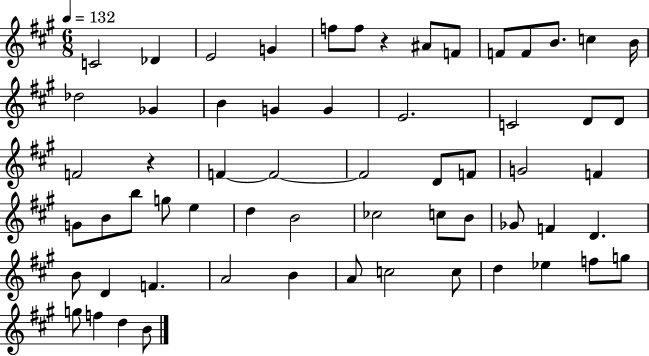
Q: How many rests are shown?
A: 2